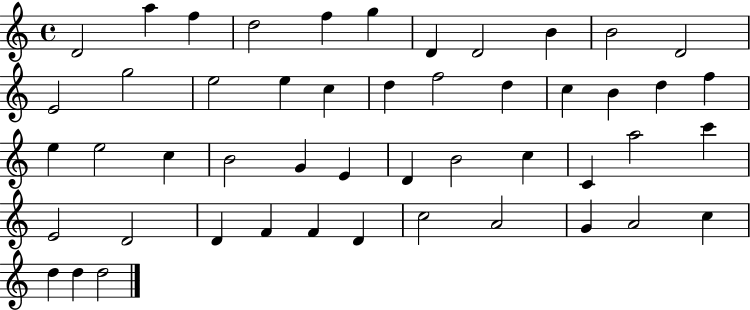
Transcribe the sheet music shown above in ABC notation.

X:1
T:
M:C
L:1/8
K:C
D4 a2 f2 | d4 f2 g2 | D2 D4 B2 | B4 D4 |
E4 g4 | e4 e2 c2 | d2 f4 d2 | c2 B2 d2 f2 |
e2 e4 c2 | B4 G2 E2 | D2 B4 c2 | C2 a4 c'2 |
E4 D4 | D2 F2 F2 D2 | c4 A4 | G2 A4 c2 |
d2 d2 d4 |]